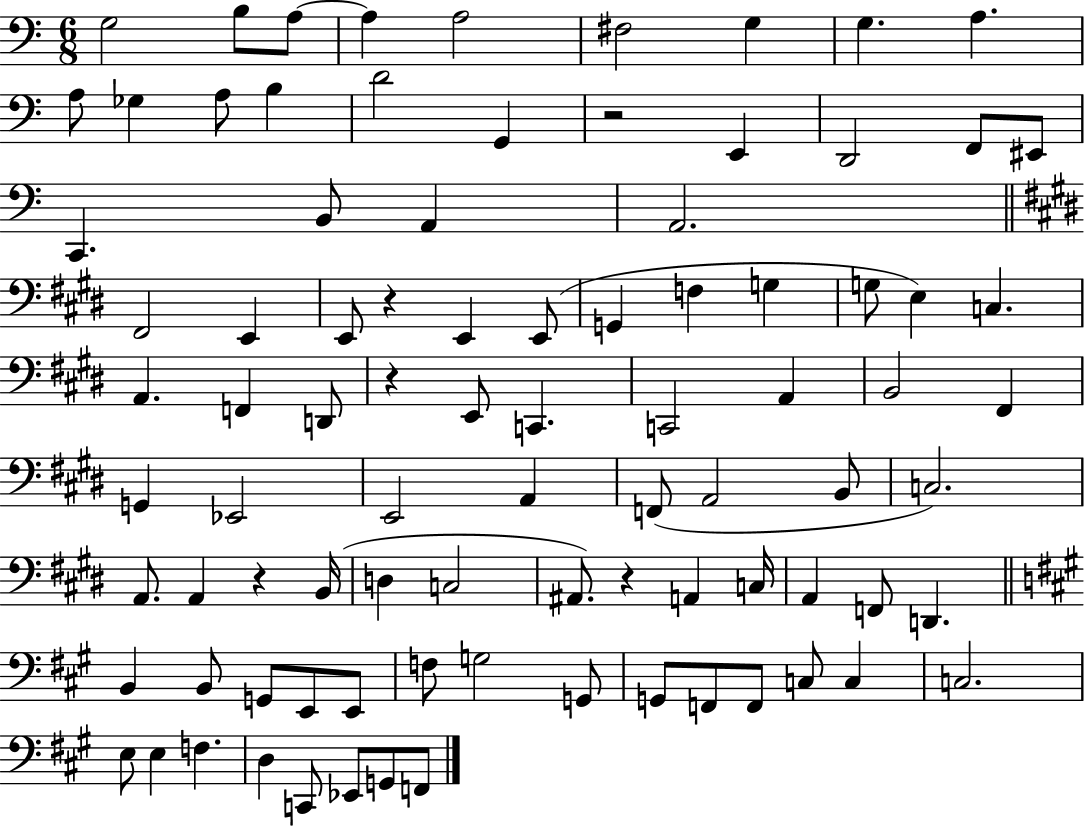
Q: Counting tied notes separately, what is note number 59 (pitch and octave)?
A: C3